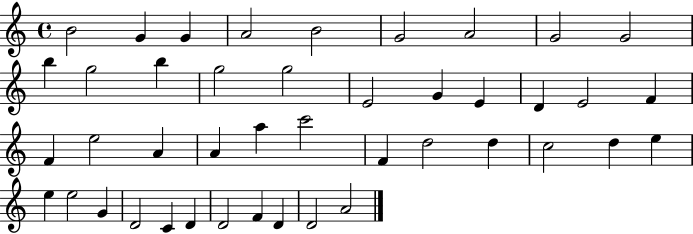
B4/h G4/q G4/q A4/h B4/h G4/h A4/h G4/h G4/h B5/q G5/h B5/q G5/h G5/h E4/h G4/q E4/q D4/q E4/h F4/q F4/q E5/h A4/q A4/q A5/q C6/h F4/q D5/h D5/q C5/h D5/q E5/q E5/q E5/h G4/q D4/h C4/q D4/q D4/h F4/q D4/q D4/h A4/h